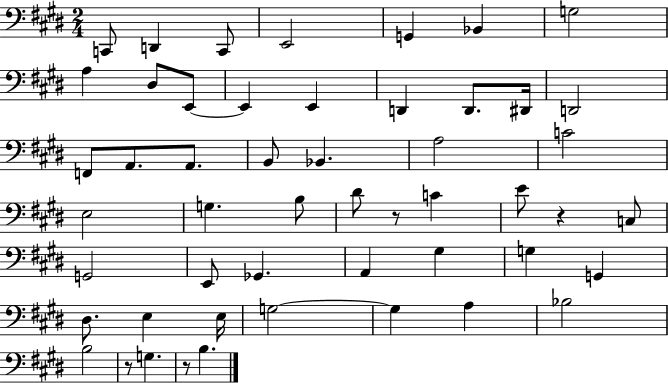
{
  \clef bass
  \numericTimeSignature
  \time 2/4
  \key e \major
  c,8 d,4 c,8 | e,2 | g,4 bes,4 | g2 | \break a4 dis8 e,8~ | e,4 e,4 | d,4 d,8. dis,16 | d,2 | \break f,8 a,8. a,8. | b,8 bes,4. | a2 | c'2 | \break e2 | g4. b8 | dis'8 r8 c'4 | e'8 r4 c8 | \break g,2 | e,8 ges,4. | a,4 gis4 | g4 g,4 | \break dis8. e4 e16 | g2~ | g4 a4 | bes2 | \break b2 | r8 g4. | r8 b4. | \bar "|."
}